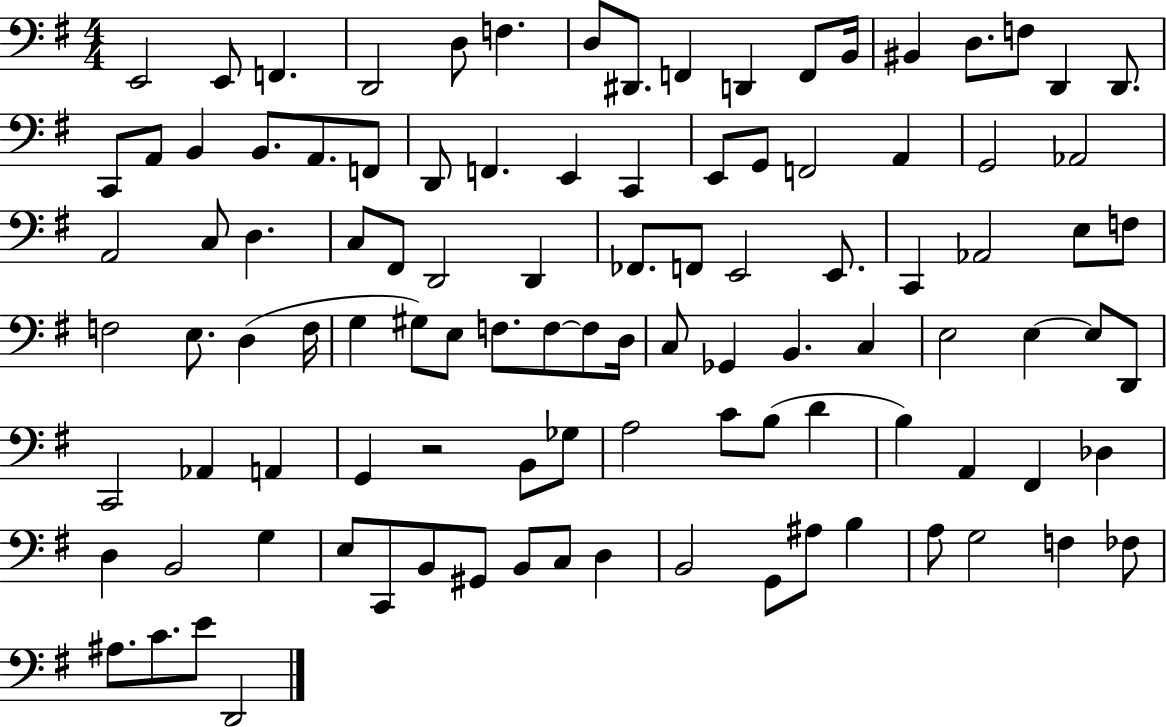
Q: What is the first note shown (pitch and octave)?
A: E2